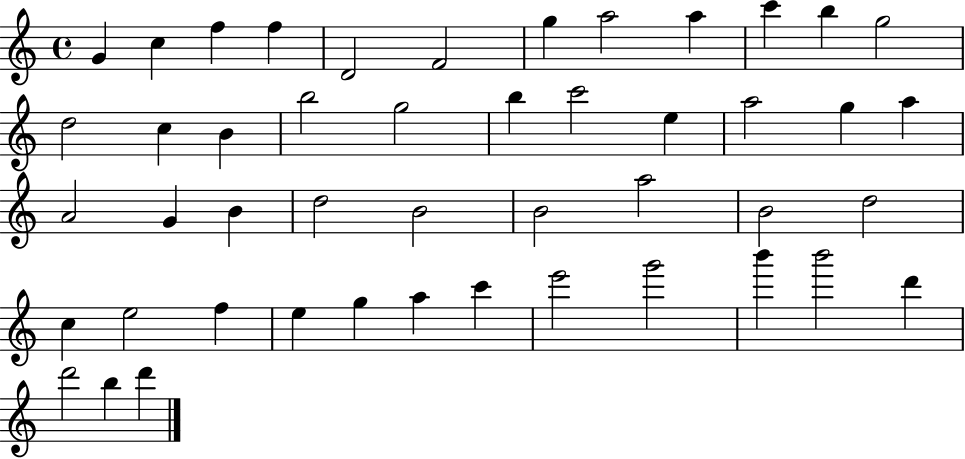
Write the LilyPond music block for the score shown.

{
  \clef treble
  \time 4/4
  \defaultTimeSignature
  \key c \major
  g'4 c''4 f''4 f''4 | d'2 f'2 | g''4 a''2 a''4 | c'''4 b''4 g''2 | \break d''2 c''4 b'4 | b''2 g''2 | b''4 c'''2 e''4 | a''2 g''4 a''4 | \break a'2 g'4 b'4 | d''2 b'2 | b'2 a''2 | b'2 d''2 | \break c''4 e''2 f''4 | e''4 g''4 a''4 c'''4 | e'''2 g'''2 | b'''4 b'''2 d'''4 | \break d'''2 b''4 d'''4 | \bar "|."
}